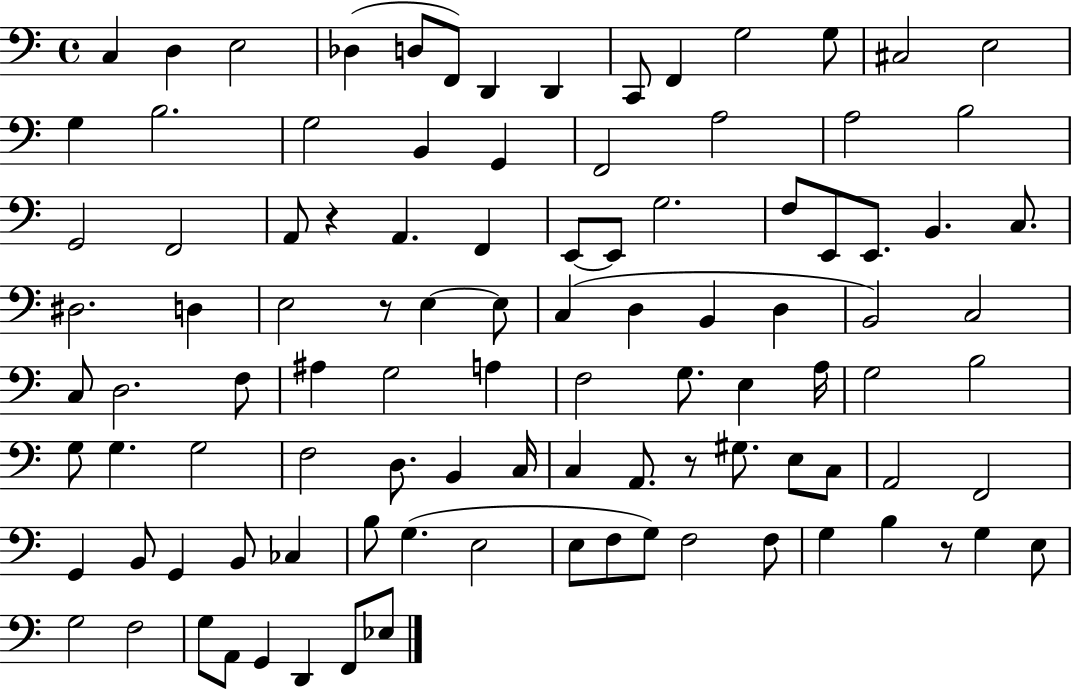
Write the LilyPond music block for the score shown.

{
  \clef bass
  \time 4/4
  \defaultTimeSignature
  \key c \major
  c4 d4 e2 | des4( d8 f,8) d,4 d,4 | c,8 f,4 g2 g8 | cis2 e2 | \break g4 b2. | g2 b,4 g,4 | f,2 a2 | a2 b2 | \break g,2 f,2 | a,8 r4 a,4. f,4 | e,8~ e,8 g2. | f8 e,8 e,8. b,4. c8. | \break dis2. d4 | e2 r8 e4~ e8 | c4( d4 b,4 d4 | b,2) c2 | \break c8 d2. f8 | ais4 g2 a4 | f2 g8. e4 a16 | g2 b2 | \break g8 g4. g2 | f2 d8. b,4 c16 | c4 a,8. r8 gis8. e8 c8 | a,2 f,2 | \break g,4 b,8 g,4 b,8 ces4 | b8 g4.( e2 | e8 f8 g8) f2 f8 | g4 b4 r8 g4 e8 | \break g2 f2 | g8 a,8 g,4 d,4 f,8 ees8 | \bar "|."
}